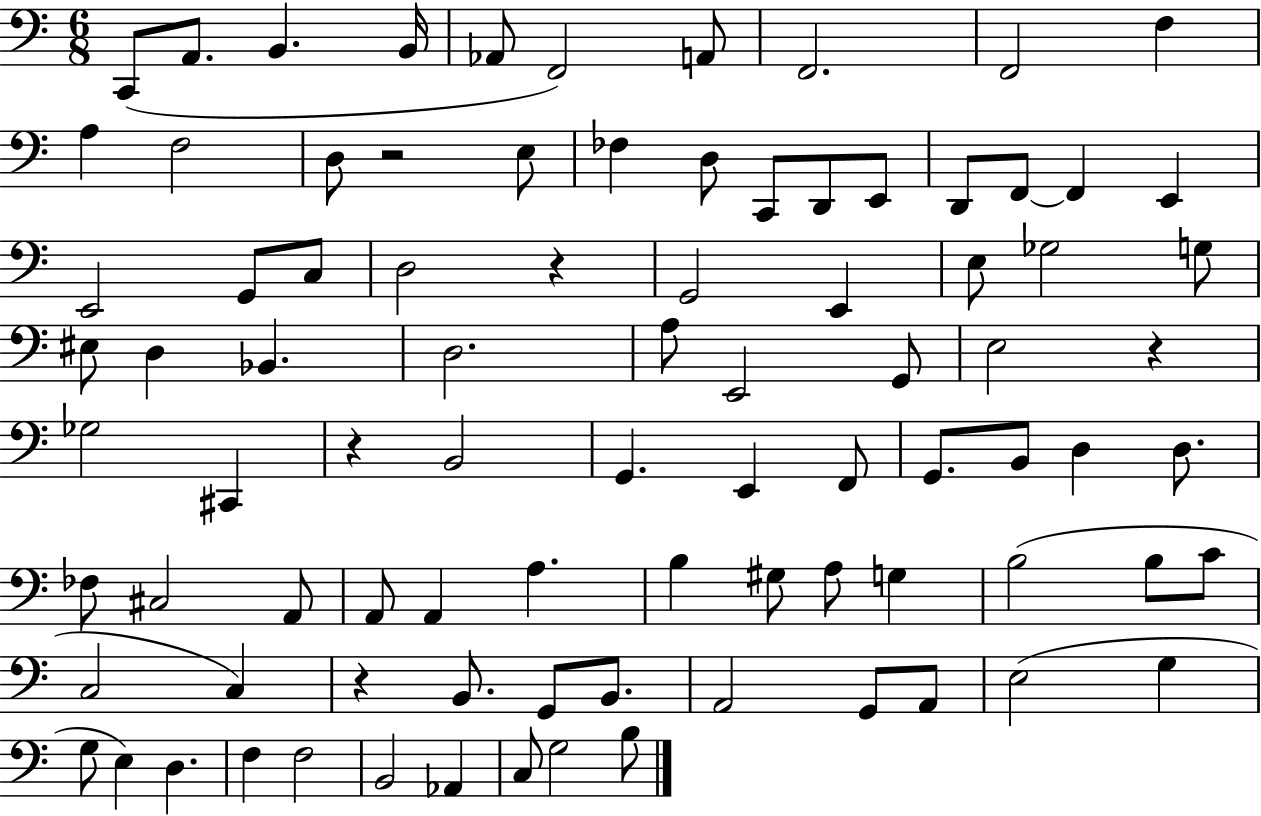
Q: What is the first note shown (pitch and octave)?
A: C2